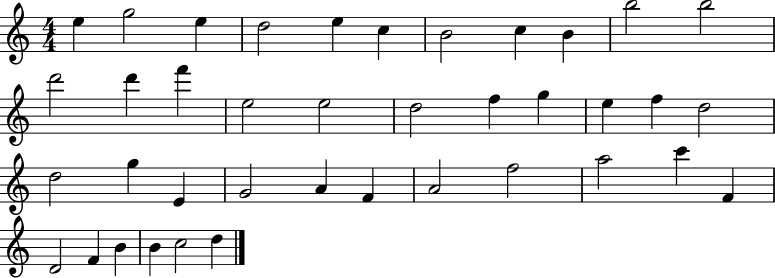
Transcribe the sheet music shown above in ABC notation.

X:1
T:
M:4/4
L:1/8
K:C
e2 g4 e2 | d4 e2 c2 | B4 c2 B2 | b4 b4 |
d'4 d'2 f'2 | e4 e4 | d4 f2 g2 | e2 f2 d4 |
d4 g2 E2 | G4 A2 F2 | A4 f4 | a4 c'2 F2 |
D4 F2 B2 | B2 c4 d2 |]